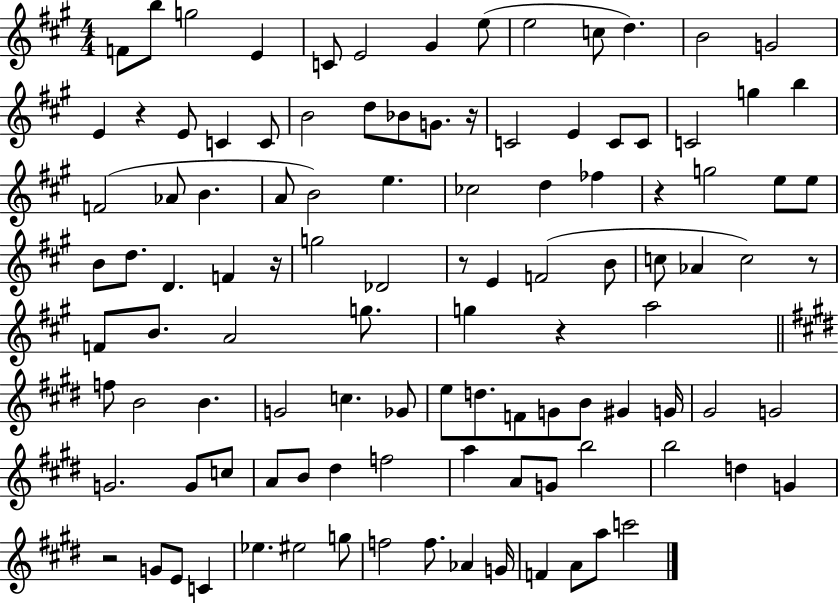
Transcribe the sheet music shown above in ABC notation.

X:1
T:
M:4/4
L:1/8
K:A
=F b =g4 E2 | =C E4 G2 (e | e4 =c d3) | B4 =G4 |
E2 z2 E =C2 =C | B4 d _B =G3/2 z/2 | =C4 E2 =C =C | =C4 =g2 b2 |
(=F4 _A B3 | A B4) e3 | _c4 d2 _f2 | z2 =g4 e e |
B d3/2 D3 =F2 z/2 | =g4 _D4 | z E2 (=F4 B | =c _A2 =c4) z |
=F B3/2 A4 =g3/2 | =g2 z2 a4 ||
K:E
=f B4 B3 | =G4 =c3 _G | e =d3/2 =F =G B ^G2 =G/2 | G4 =G4 |
=G6 =G =c | A B d2 =f4 | a2 A =G b4 | b4 =d2 =G2 |
z4 =G E =C2 | _e3 ^e4 =g | =f4 =f3/2 _A2 =G/2 | =F2 A a =c'4 |]